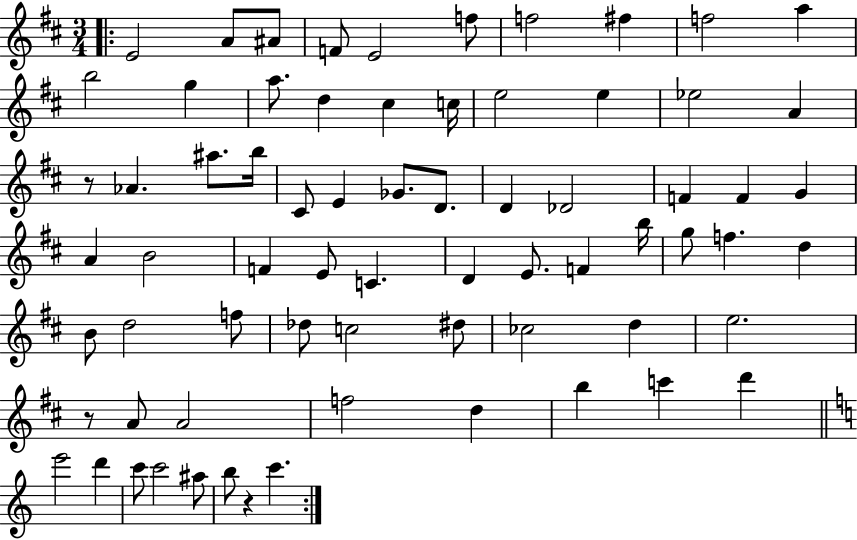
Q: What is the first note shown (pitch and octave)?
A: E4